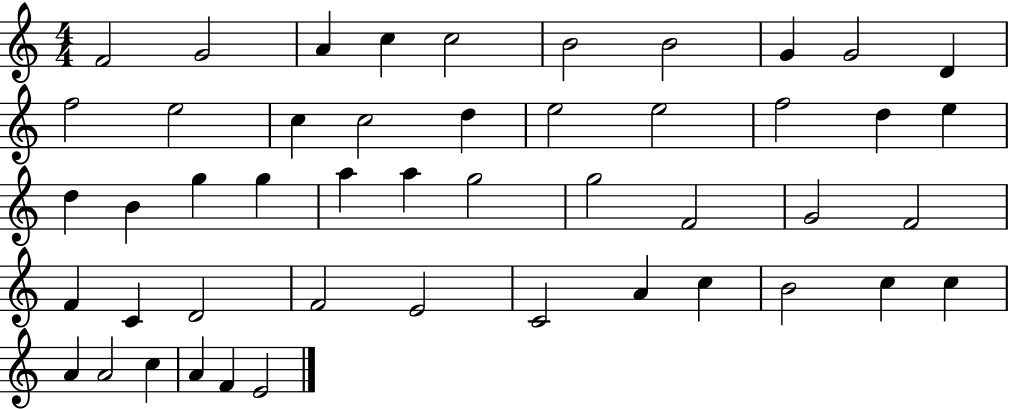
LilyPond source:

{
  \clef treble
  \numericTimeSignature
  \time 4/4
  \key c \major
  f'2 g'2 | a'4 c''4 c''2 | b'2 b'2 | g'4 g'2 d'4 | \break f''2 e''2 | c''4 c''2 d''4 | e''2 e''2 | f''2 d''4 e''4 | \break d''4 b'4 g''4 g''4 | a''4 a''4 g''2 | g''2 f'2 | g'2 f'2 | \break f'4 c'4 d'2 | f'2 e'2 | c'2 a'4 c''4 | b'2 c''4 c''4 | \break a'4 a'2 c''4 | a'4 f'4 e'2 | \bar "|."
}